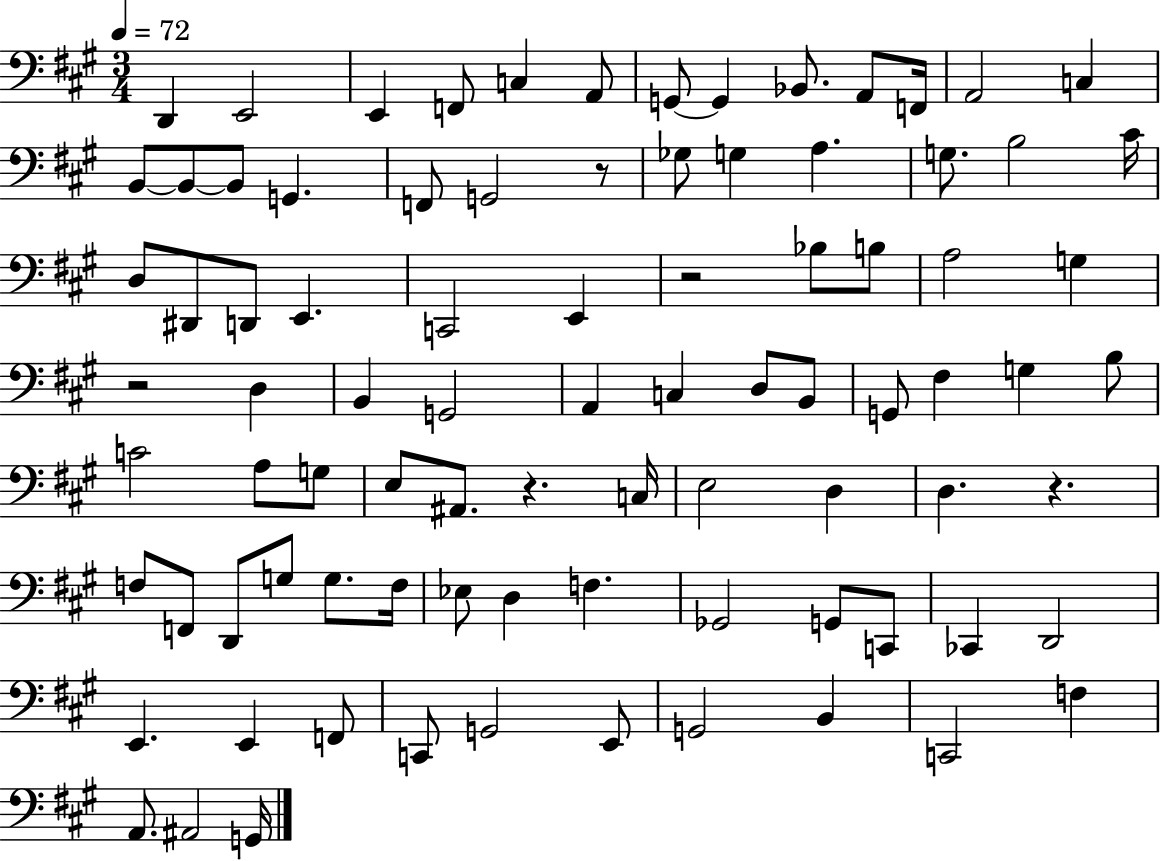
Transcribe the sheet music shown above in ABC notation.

X:1
T:
M:3/4
L:1/8
Q:1/4=72
K:A clef=bass
D,,2 E,,4 | E,,2 =F,, =C,2 A,, | =G,,- =G,,2 _B,,3/2 A,, =F,,/2 | A,,4 =C,2 |
B,,- B,,- B,, =G,,3 | =F,, =G,,4 z | _G, =G,2 A,3 | =G,3/2 B,4 C/2 |
D, ^D,, =D,, E,,3 | =C,,4 E,,2 | z4 _B, =B, | A,4 =G,2 |
z4 D,2 | B,,2 =G,,4 | A,,2 =C,2 D, B,, | =G,, F,2 =G,2 B, |
=C4 A, =G, | E, ^A,,3/2 z3 =C,/2 | E,4 D,2 | D,3 z3 |
=F, =F,, D,, =G, =G,3/2 =F,/2 | _E, D,2 =F,3 | _G,,4 =G,, =C,, | _C,,2 D,,4 |
E,,3 E,,2 =F,, | =C,, =G,,4 E,, | =G,,4 B,,2 | =C,,4 =F,2 |
A,,3/2 ^A,,4 =G,,/2 |]